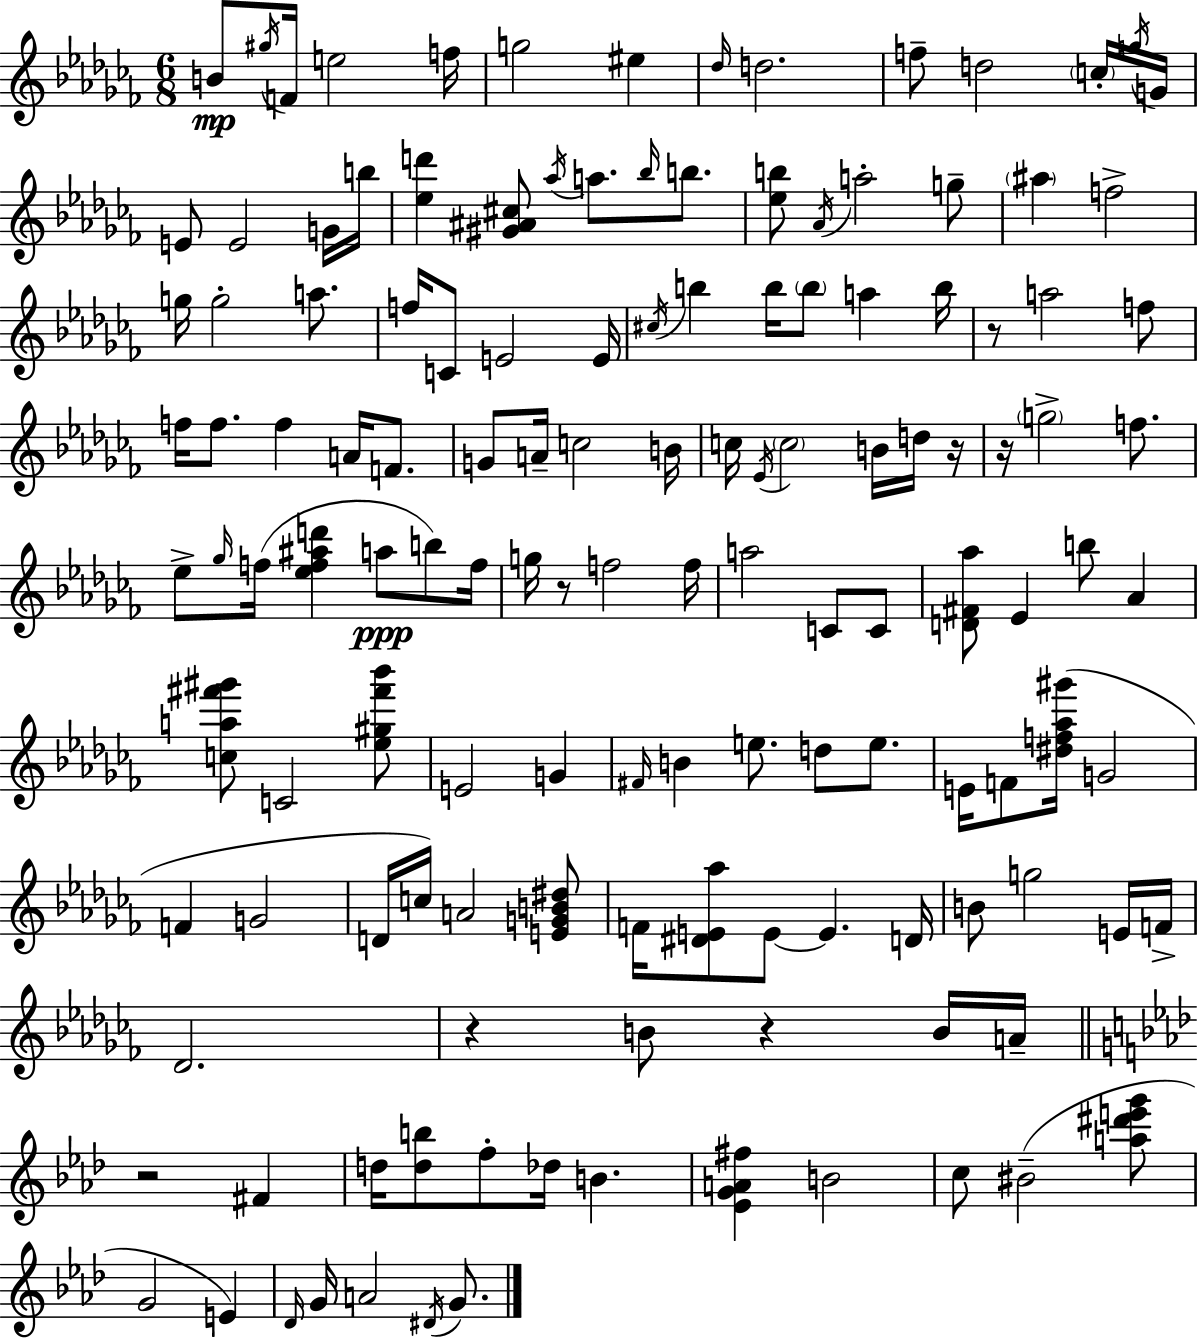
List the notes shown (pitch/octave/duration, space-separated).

B4/e {G#5/s} F4/s E5/h F5/s G5/h E#5/q {Db5/s} D5/h. F5/e D5/h C5/s {G5/s} G4/s E4/e E4/h G4/s B5/s [Eb5,D6]/q [G#4,A#4,C#5]/e {Ab5/s} A5/e. {Bb5/s} B5/e. [Eb5,B5]/e {Ab4/s} A5/h G5/e A#5/q F5/h G5/s G5/h A5/e. F5/s C4/e E4/h E4/s {C#5/s} B5/q B5/s B5/e A5/q B5/s R/e A5/h F5/e F5/s F5/e. F5/q A4/s F4/e. G4/e A4/s C5/h B4/s C5/s {Eb4/s} C5/h B4/s D5/s R/s R/s G5/h F5/e. Eb5/e {Gb5/s} F5/s [Eb5,F5,A#5,D6]/q A5/e B5/e F5/s G5/s R/e F5/h F5/s A5/h C4/e C4/e [D4,F#4,Ab5]/e Eb4/q B5/e Ab4/q [C5,A5,F#6,G#6]/e C4/h [Eb5,G#5,F#6,Bb6]/e E4/h G4/q {F#4/s} B4/q E5/e. D5/e E5/e. E4/s F4/e [D#5,F5,Ab5,G#6]/s G4/h F4/q G4/h D4/s C5/s A4/h [E4,G4,B4,D#5]/e F4/s [D#4,E4,Ab5]/e E4/e E4/q. D4/s B4/e G5/h E4/s F4/s Db4/h. R/q B4/e R/q B4/s A4/s R/h F#4/q D5/s [D5,B5]/e F5/e Db5/s B4/q. [Eb4,G4,A4,F#5]/q B4/h C5/e B#4/h [A5,D#6,E6,G6]/e G4/h E4/q {Db4/s} G4/s A4/h {D#4/s} G4/e.